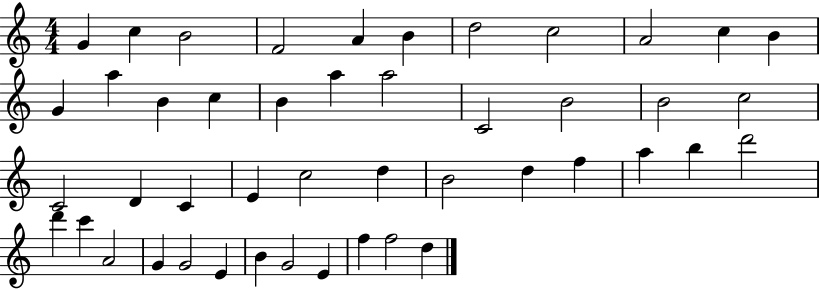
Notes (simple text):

G4/q C5/q B4/h F4/h A4/q B4/q D5/h C5/h A4/h C5/q B4/q G4/q A5/q B4/q C5/q B4/q A5/q A5/h C4/h B4/h B4/h C5/h C4/h D4/q C4/q E4/q C5/h D5/q B4/h D5/q F5/q A5/q B5/q D6/h D6/q C6/q A4/h G4/q G4/h E4/q B4/q G4/h E4/q F5/q F5/h D5/q